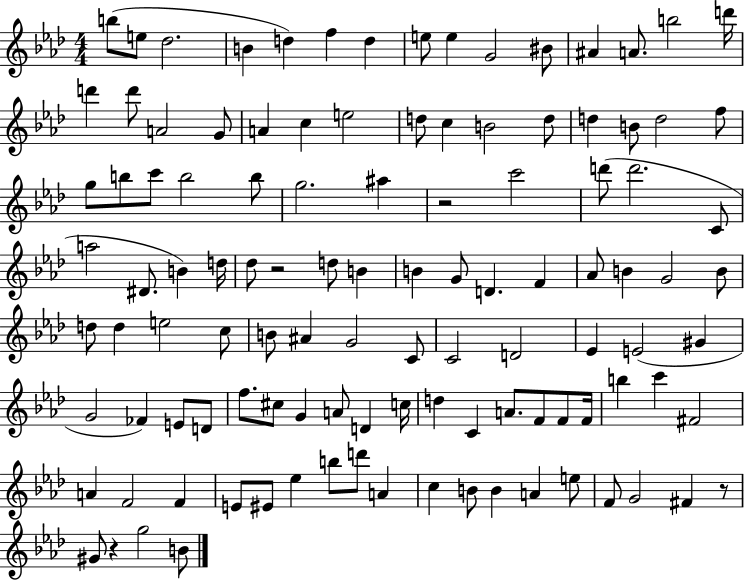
{
  \clef treble
  \numericTimeSignature
  \time 4/4
  \key aes \major
  b''8( e''8 des''2. | b'4 d''4) f''4 d''4 | e''8 e''4 g'2 bis'8 | ais'4 a'8. b''2 d'''16 | \break d'''4 d'''8 a'2 g'8 | a'4 c''4 e''2 | d''8 c''4 b'2 d''8 | d''4 b'8 d''2 f''8 | \break g''8 b''8 c'''8 b''2 b''8 | g''2. ais''4 | r2 c'''2 | d'''8( d'''2. c'8 | \break a''2 dis'8. b'4) d''16 | des''8 r2 d''8 b'4 | b'4 g'8 d'4. f'4 | aes'8 b'4 g'2 b'8 | \break d''8 d''4 e''2 c''8 | b'8 ais'4 g'2 c'8 | c'2 d'2 | ees'4 e'2( gis'4 | \break g'2 fes'4) e'8 d'8 | f''8. cis''8 g'4 a'8 d'4 c''16 | d''4 c'4 a'8. f'8 f'8 f'16 | b''4 c'''4 fis'2 | \break a'4 f'2 f'4 | e'8 eis'8 ees''4 b''8 d'''8 a'4 | c''4 b'8 b'4 a'4 e''8 | f'8 g'2 fis'4 r8 | \break gis'8 r4 g''2 b'8 | \bar "|."
}